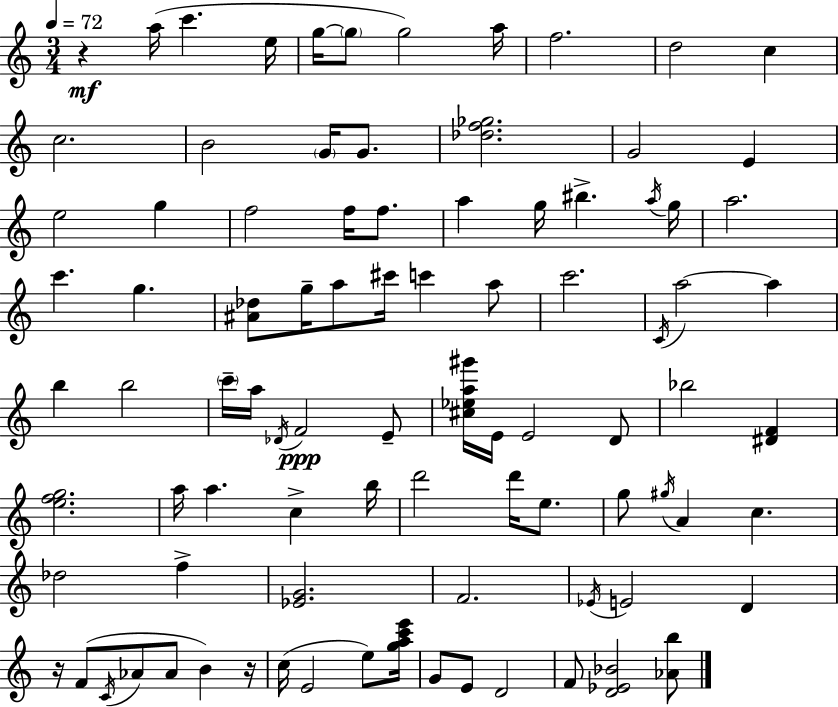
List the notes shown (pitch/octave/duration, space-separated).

R/q A5/s C6/q. E5/s G5/s G5/e G5/h A5/s F5/h. D5/h C5/q C5/h. B4/h G4/s G4/e. [Db5,F5,Gb5]/h. G4/h E4/q E5/h G5/q F5/h F5/s F5/e. A5/q G5/s B#5/q. {A5/s} G5/s A5/h. C6/q. G5/q. [A#4,Db5]/e G5/s A5/e C#6/s C6/q A5/e C6/h. {C4/s} A5/h A5/q B5/q B5/h C6/s A5/s {Db4/s} F4/h E4/e [C#5,Eb5,A5,G#6]/s E4/s E4/h D4/e Bb5/h [D#4,F4]/q [E5,F5,G5]/h. A5/s A5/q. C5/q B5/s D6/h D6/s E5/e. G5/e {G#5/s} A4/q C5/q. Db5/h F5/q [Eb4,G4]/h. F4/h. {Eb4/s} E4/h D4/q R/s F4/e {C4/s} Ab4/e Ab4/e B4/q R/s C5/s E4/h E5/e [G5,A5,C6,E6]/s G4/e E4/e D4/h F4/e [D4,Eb4,Bb4]/h [Ab4,B5]/e